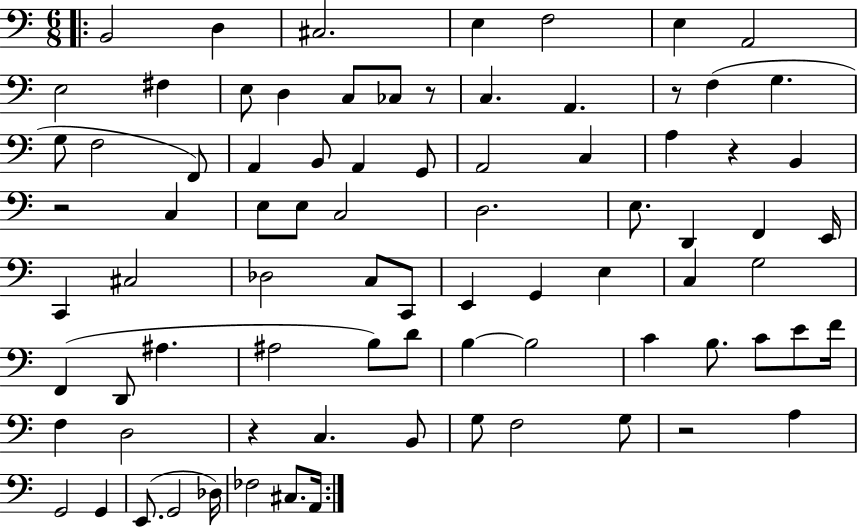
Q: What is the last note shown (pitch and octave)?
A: A2